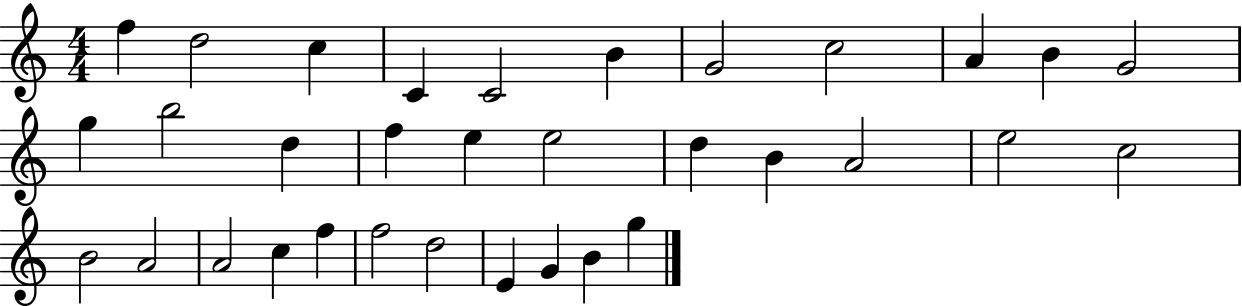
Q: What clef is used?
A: treble